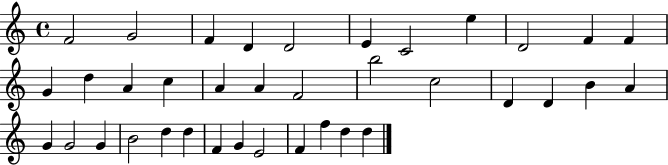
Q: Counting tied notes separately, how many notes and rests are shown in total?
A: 37